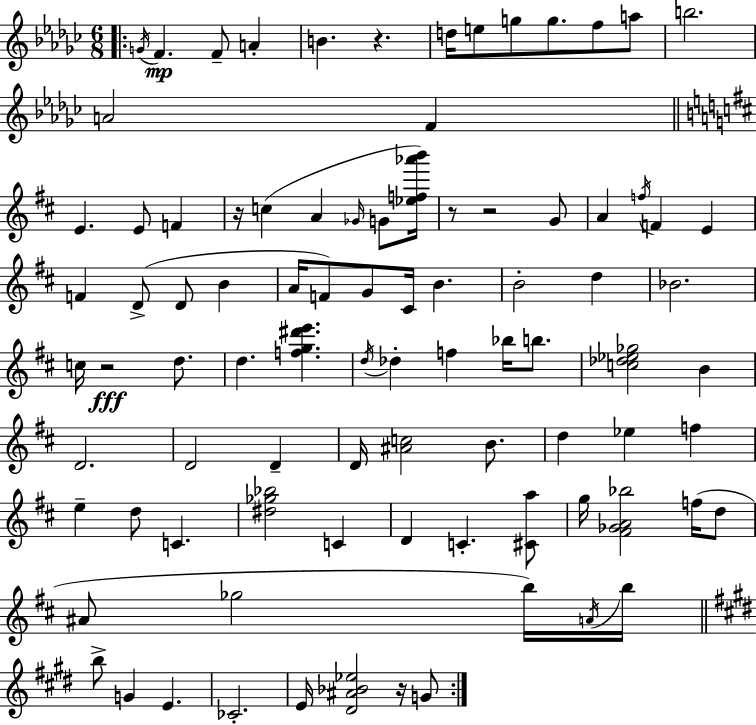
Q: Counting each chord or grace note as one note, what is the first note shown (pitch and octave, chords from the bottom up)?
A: G4